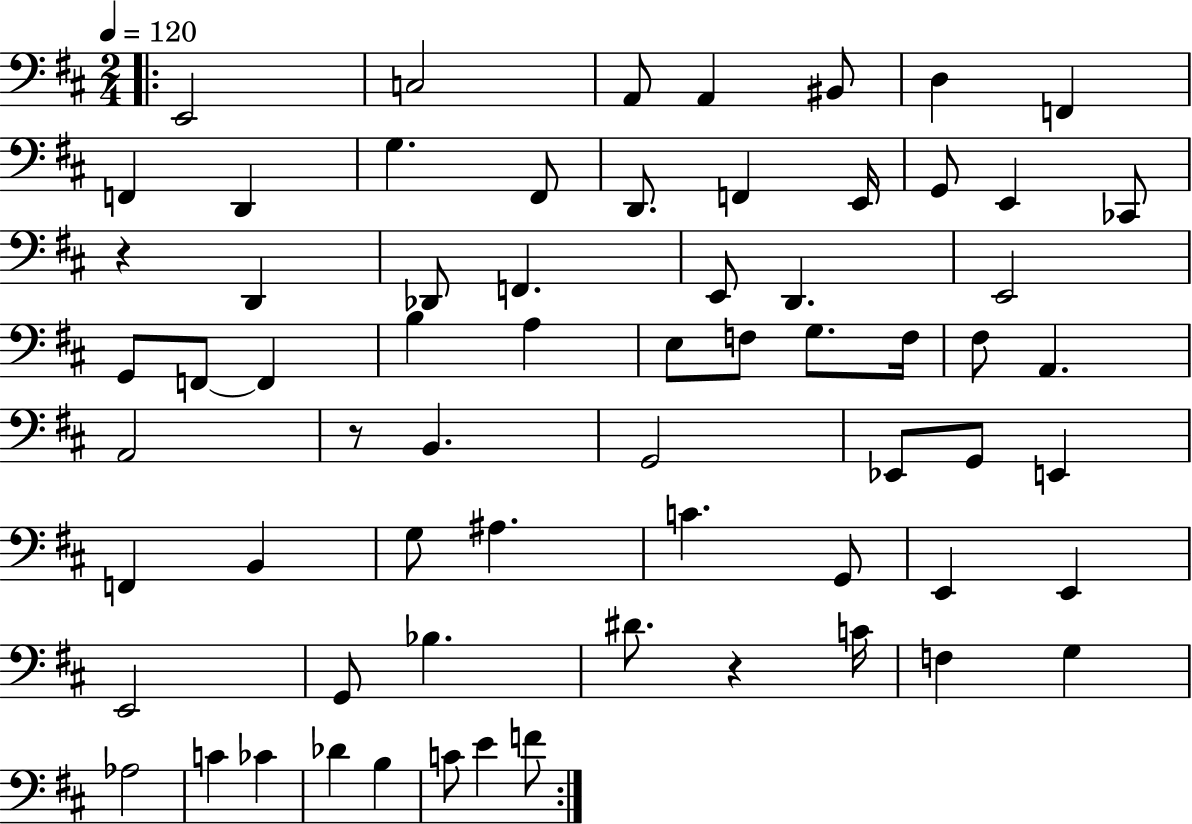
E2/h C3/h A2/e A2/q B#2/e D3/q F2/q F2/q D2/q G3/q. F#2/e D2/e. F2/q E2/s G2/e E2/q Cb2/e R/q D2/q Db2/e F2/q. E2/e D2/q. E2/h G2/e F2/e F2/q B3/q A3/q E3/e F3/e G3/e. F3/s F#3/e A2/q. A2/h R/e B2/q. G2/h Eb2/e G2/e E2/q F2/q B2/q G3/e A#3/q. C4/q. G2/e E2/q E2/q E2/h G2/e Bb3/q. D#4/e. R/q C4/s F3/q G3/q Ab3/h C4/q Cb4/q Db4/q B3/q C4/e E4/q F4/e